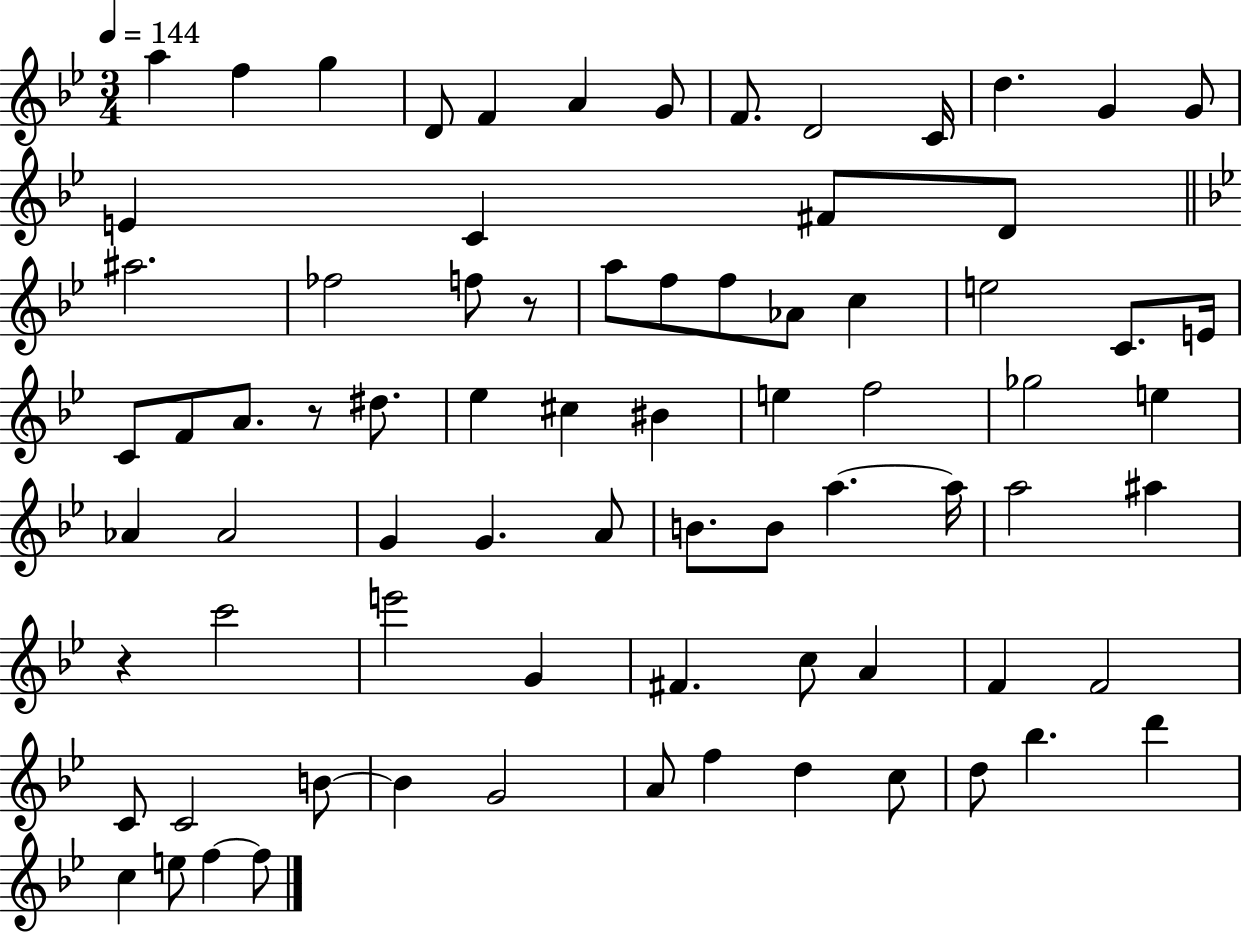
A5/q F5/q G5/q D4/e F4/q A4/q G4/e F4/e. D4/h C4/s D5/q. G4/q G4/e E4/q C4/q F#4/e D4/e A#5/h. Fb5/h F5/e R/e A5/e F5/e F5/e Ab4/e C5/q E5/h C4/e. E4/s C4/e F4/e A4/e. R/e D#5/e. Eb5/q C#5/q B#4/q E5/q F5/h Gb5/h E5/q Ab4/q Ab4/h G4/q G4/q. A4/e B4/e. B4/e A5/q. A5/s A5/h A#5/q R/q C6/h E6/h G4/q F#4/q. C5/e A4/q F4/q F4/h C4/e C4/h B4/e B4/q G4/h A4/e F5/q D5/q C5/e D5/e Bb5/q. D6/q C5/q E5/e F5/q F5/e